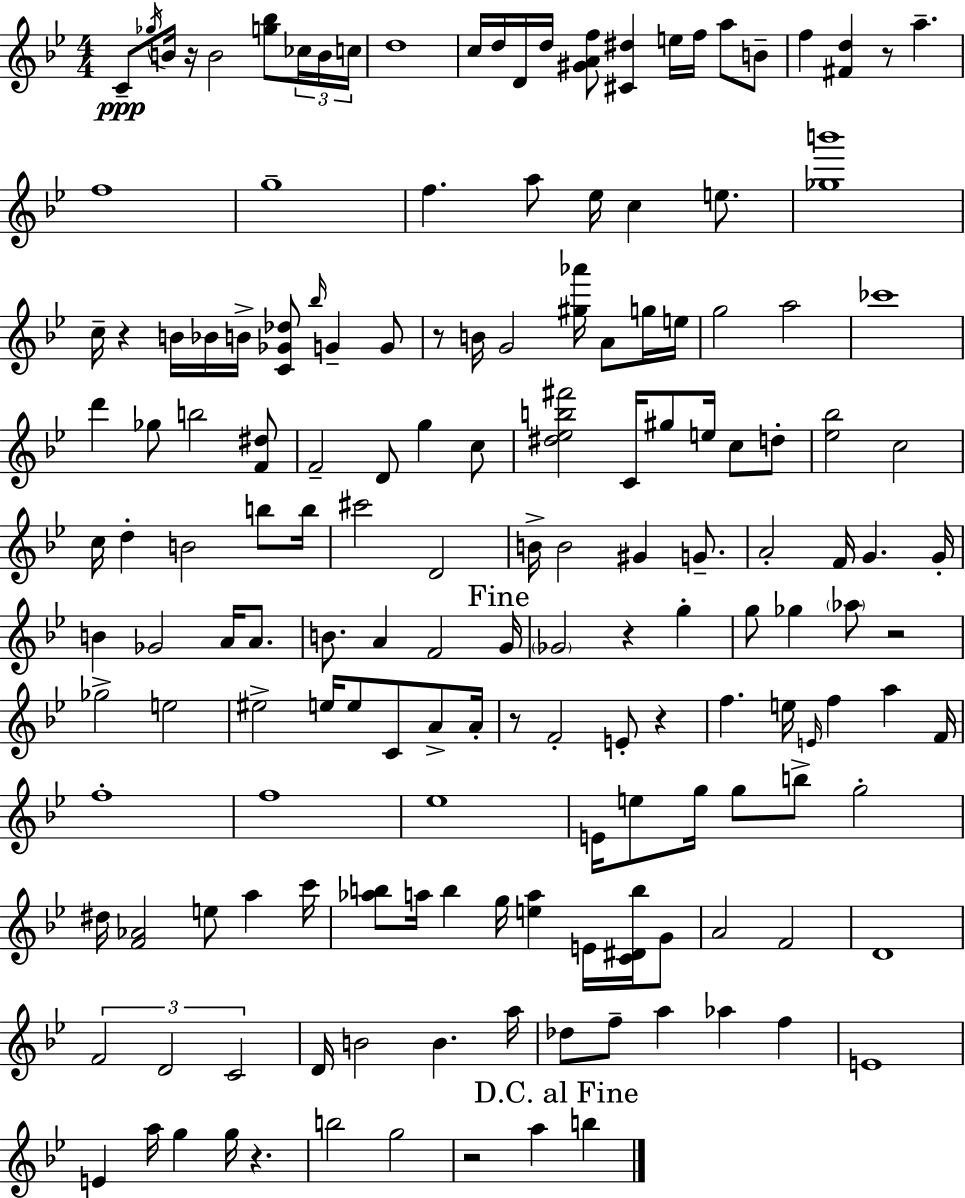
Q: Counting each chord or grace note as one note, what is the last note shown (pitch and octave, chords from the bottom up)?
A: B5